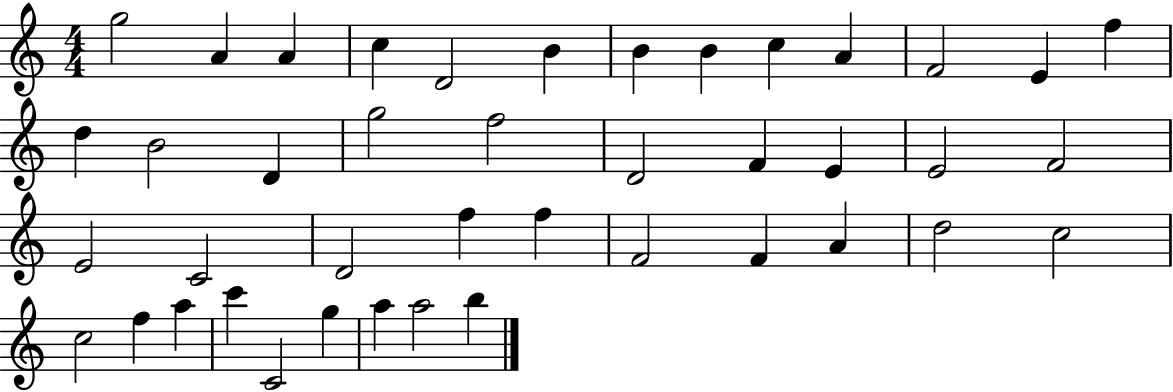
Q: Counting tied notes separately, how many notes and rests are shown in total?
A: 42